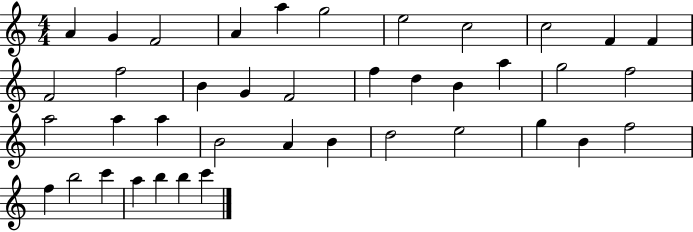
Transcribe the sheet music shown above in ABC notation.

X:1
T:
M:4/4
L:1/8
K:C
A2 G2 F4 | A2 a2 g4 | e4 c4 | c4 F2 F2 |
F4 f4 | B2 G2 F4 | f2 d2 B2 a2 | g4 f4 |
a4 a2 a2 | B4 A2 B2 | d4 e4 | g2 B2 f4 |
f2 b4 c'2 | a2 b2 b2 c'2 |]